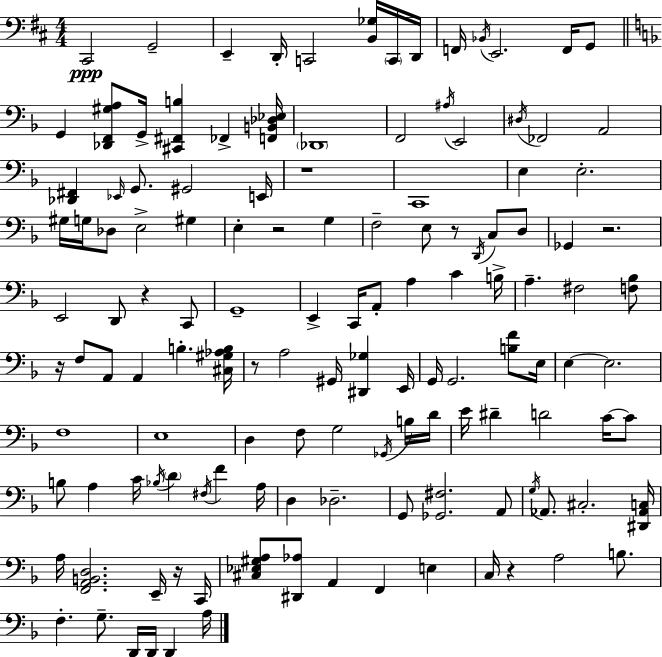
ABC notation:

X:1
T:
M:4/4
L:1/8
K:D clef=bass
!ppp!C,,4 !tenuto!G,,4 | !tenuto!E,,2 .D,,/2 =C,,4 [B,,_G,]/2 =C,,/2 D,,/2 | =F,,/2 {/_B,,/2} E,,6 =F,,/2 G,, ||
K:Dm clef=bass
G,,2 [_D,,F,,^G,A,] !accent!=G,,/2 [^C,,^F,,=B,]2 !accent!_F,,2 [=F,,=B,,_D,_E,]/2 | _D,,8 | F,,4 {/^A,/2} E,,4 | {/^D,/2} _F,,4 A,,4 |
[_D,,^F,,]2 {_E,,/2} G,,3/2 ^G,,4 =E,,/2 | z8 | C,,8 | E,2 .E,6 |
^G,/2 =G,/2 _D, !accent!E,4 ^G,2 | .E,2 z4 G,2 | !tenuto!F,4 E, z {/D,,/2} C, D, | _G,,2 z6 |
E,,4 D,, z2 C,, | !tenuto!G,,8 | !accent!E,,2 C,,/2 .A,, A,2 C2 !accent!=B,/2 | !tenuto!A,3 ^F,4 [=F,B,] |
z/2 F, A,, A,,2 .=B,3 [^C,^G,_A,=B,]/2 | z A,4 ^G,,/2 [^D,,_G,]2 E,,/2 | G,,/2 G,,6 [=B,F] E,/2 | E,2- E,6 |
F,8 | E,8 | D,2 F, G,4 {/_G,,/2} =B,/2 D/2 | E/2 !tenuto!^D2 =D4 C/2- C |
=B, A,2 C/2 {/_B,/2} D2 {/^F,/2} =F2 A,/2 | D,2 !tenuto!_D,6 | G,, [_G,,^F,]6 A,, | {/G,/2} _A,,3/2 .^C,6 [^D,,_A,,=C,]/2 |
A,/2 [F,,A,,=B,,D,]6 !tenuto!E,,/2 z/2 C,,/2 | [^C,_E,^G,A,] [^D,,_A,] =A,,2 F,,2 =E,2 | C,/2 z2 A,4 =B,3/2 | .F,3 !tenuto!G,3/2 D,,/2 D,,/2 D,,2 A,/2 |]